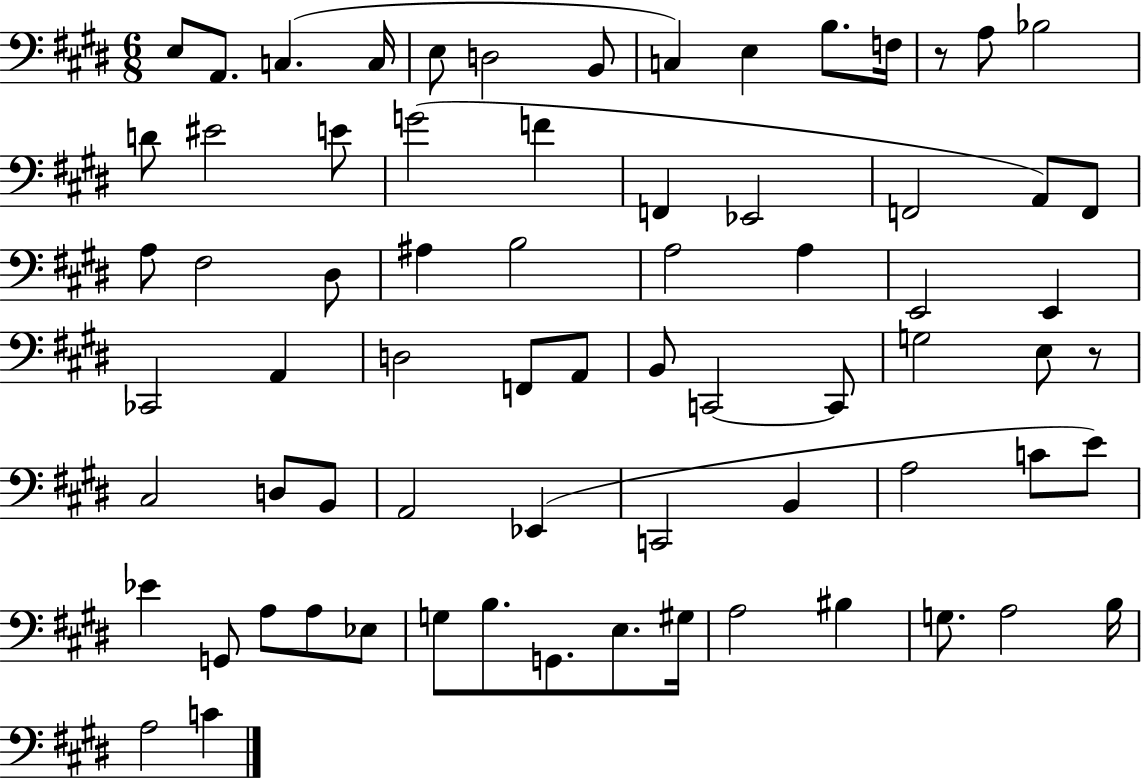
{
  \clef bass
  \numericTimeSignature
  \time 6/8
  \key e \major
  e8 a,8. c4.( c16 | e8 d2 b,8 | c4) e4 b8. f16 | r8 a8 bes2 | \break d'8 eis'2 e'8 | g'2( f'4 | f,4 ees,2 | f,2 a,8) f,8 | \break a8 fis2 dis8 | ais4 b2 | a2 a4 | e,2 e,4 | \break ces,2 a,4 | d2 f,8 a,8 | b,8 c,2~ c,8 | g2 e8 r8 | \break cis2 d8 b,8 | a,2 ees,4( | c,2 b,4 | a2 c'8 e'8) | \break ees'4 g,8 a8 a8 ees8 | g8 b8. g,8. e8. gis16 | a2 bis4 | g8. a2 b16 | \break a2 c'4 | \bar "|."
}